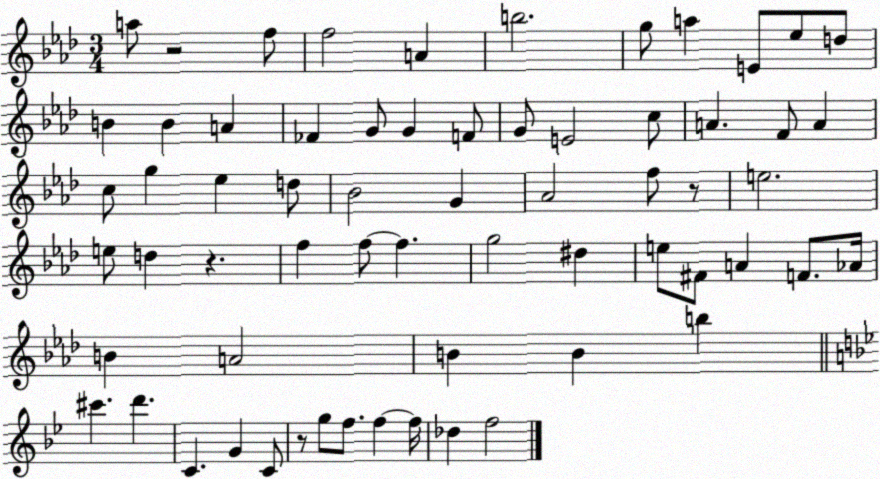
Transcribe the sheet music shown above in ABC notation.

X:1
T:
M:3/4
L:1/8
K:Ab
=a z4 f | f4 =A2 | =b6 | g =a2 =E _e =d |
=B2 =B2 =A2 | _F2 G G2 =F | G =E4 c | =A3 F =A2 |
c g2 e2 =d | B4 G2 | A4 f z | =e6 |
=e =d2 z3 | f2 f- f3 | g4 ^d2 | =e ^F =A2 =F3/2 _A/2 |
=B2 =A4 | =B2 =B2 =b2 ||
K:Bb
^c'3 d'3 | C3 G2 C | z g f3/2 f2- f/2 | _d2 f4 |]